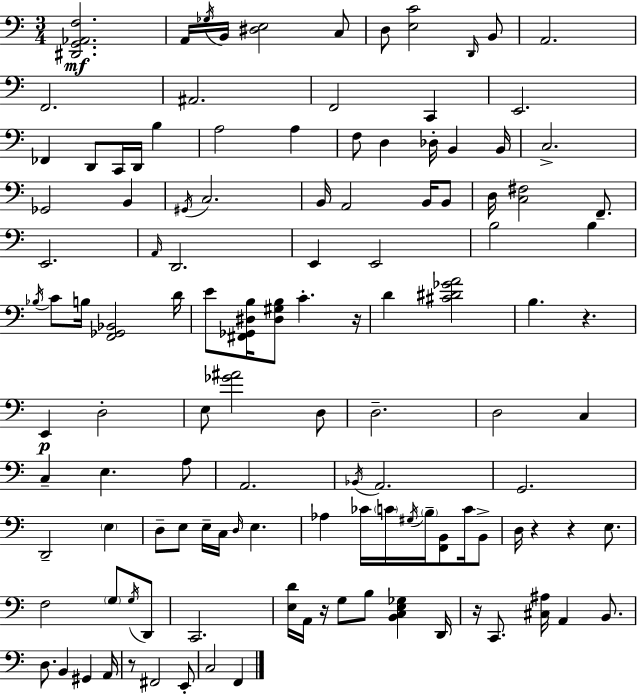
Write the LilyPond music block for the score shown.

{
  \clef bass
  \numericTimeSignature
  \time 3/4
  \key c \major
  <dis, g, aes, f>2.\mf | a,16 \acciaccatura { ges16 } b,16 <dis e>2 c8 | d8 <e c'>2 \grace { d,16 } b,8 | a,2. | \break f,2. | ais,2. | f,2 c,4 | e,2. | \break fes,4 d,8 c,16 d,16 b4 | a2 a4 | f8 d4 des16-. b,4 b,16 | c2.-> | \break ges,2 b,4 | \acciaccatura { gis,16 } c2. | b,16 a,2 b,16 b,8 | d16 <c fis>2 f,8.-- | \break e,2. | \grace { a,16 } d,2. | e,4 e,2 | b2 b4 | \break \acciaccatura { bes16 } c'8 b16 <f, ges, bes,>2 d'16 | e'8 <fis, ges, dis b>16 <dis gis b>8 c'4.-. r16 | d'4 <cis' dis' ges' a'>2 | b4. r4. | \break e,4\p d2-. | e8 <ges' ais'>2 d8 | d2.-- | d2 c4 | \break c4-- e4. a8 | a,2. | \acciaccatura { bes,16 } a,2. | g,2. | \break d,2-- \parenthesize e4 | d8-- e8 e16-- c16 \grace { d16 } e4. | aes4 ces'16 \parenthesize c'16 \acciaccatura { gis16 } \parenthesize b16-- <f, b,>8 c'16 b,8-> | d16 r4 r4 e8. | \break f2 \parenthesize g8 \acciaccatura { g16 } d,8 | c,2. | <e d'>16 a,16 r16 g8 b8 <b, c e ges>4 d,16 | r16 c,8. <cis ais>16 a,4 b,8. | \break d8. b,4 gis,4 a,16 | r8 fis,2 e,8-. | c2 f,4 | \bar "|."
}